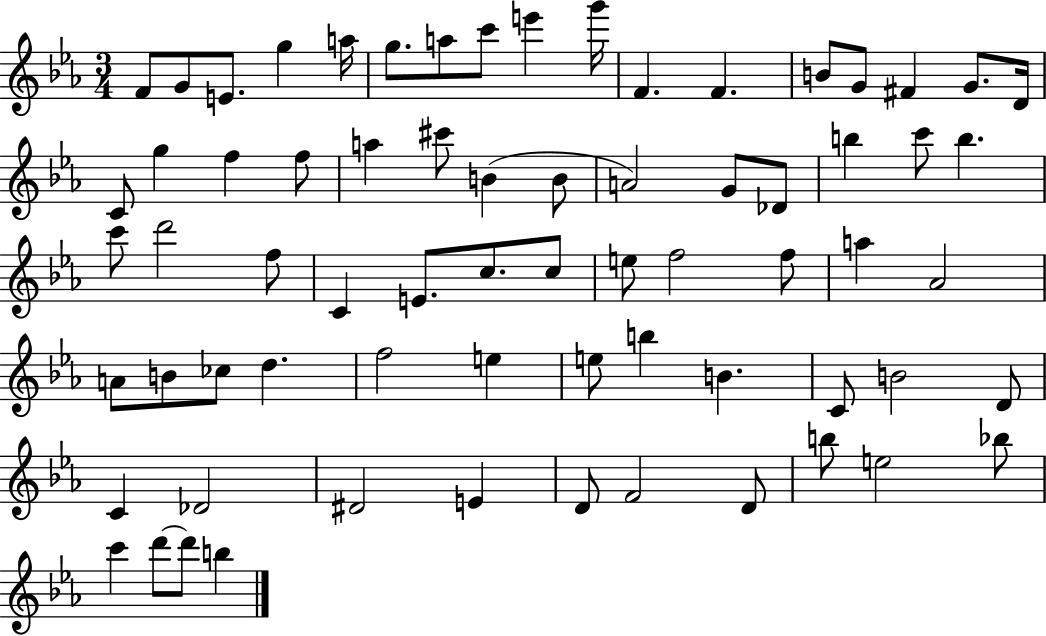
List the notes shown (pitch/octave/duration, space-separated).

F4/e G4/e E4/e. G5/q A5/s G5/e. A5/e C6/e E6/q G6/s F4/q. F4/q. B4/e G4/e F#4/q G4/e. D4/s C4/e G5/q F5/q F5/e A5/q C#6/e B4/q B4/e A4/h G4/e Db4/e B5/q C6/e B5/q. C6/e D6/h F5/e C4/q E4/e. C5/e. C5/e E5/e F5/h F5/e A5/q Ab4/h A4/e B4/e Cb5/e D5/q. F5/h E5/q E5/e B5/q B4/q. C4/e B4/h D4/e C4/q Db4/h D#4/h E4/q D4/e F4/h D4/e B5/e E5/h Bb5/e C6/q D6/e D6/e B5/q